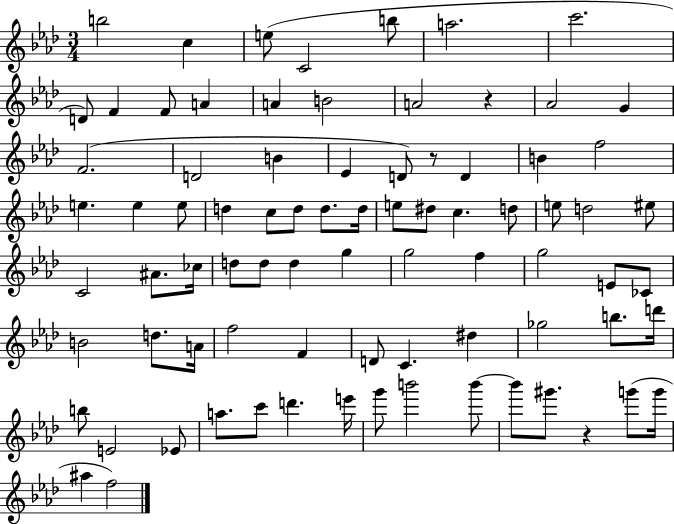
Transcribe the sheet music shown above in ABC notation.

X:1
T:
M:3/4
L:1/8
K:Ab
=b4 c2 | (=e C4 =b | =a6 | c'6 |
=D) F2 F =A2 | =A2 =B4 | =A4 z2 | A4 G2 |
(F6 | =D4 =B2 | E2 =D) z =D2 | =B2 f4 |
=e3 =e2 =e | =d2 c =d =d3/2 =d/2 | =e ^d c3 =d | =e =d4 ^e |
C4 ^A3/2 _c/2 | =d =d =d2 g2 | g4 f2 | g4 =E _C |
=B4 =d3/2 =A/2 | f4 F2 | =D C3 ^d2 | _g4 =b3/2 =d'/2 |
=b =E4 _E | =a3/2 c' =d'3 =e'/2 | g' =b'4 =b'- | =b' ^g'3/2 z2 (=g' =g'/2 |
^a2 f4) |]